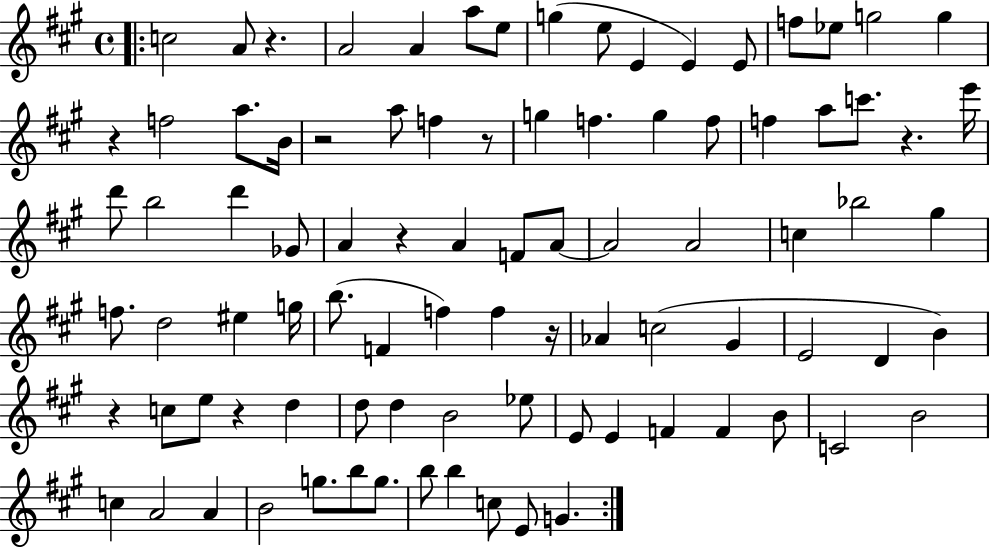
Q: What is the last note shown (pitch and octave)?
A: G4